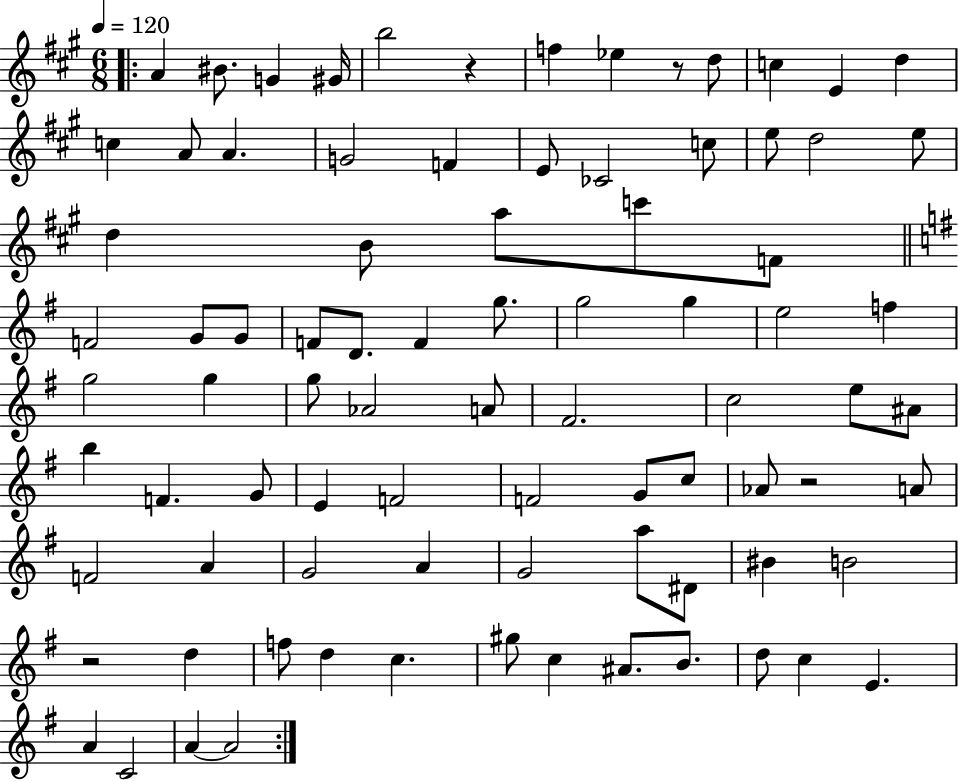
{
  \clef treble
  \numericTimeSignature
  \time 6/8
  \key a \major
  \tempo 4 = 120
  \repeat volta 2 { \bar ".|:" a'4 bis'8. g'4 gis'16 | b''2 r4 | f''4 ees''4 r8 d''8 | c''4 e'4 d''4 | \break c''4 a'8 a'4. | g'2 f'4 | e'8 ces'2 c''8 | e''8 d''2 e''8 | \break d''4 b'8 a''8 c'''8 f'8 | \bar "||" \break \key g \major f'2 g'8 g'8 | f'8 d'8. f'4 g''8. | g''2 g''4 | e''2 f''4 | \break g''2 g''4 | g''8 aes'2 a'8 | fis'2. | c''2 e''8 ais'8 | \break b''4 f'4. g'8 | e'4 f'2 | f'2 g'8 c''8 | aes'8 r2 a'8 | \break f'2 a'4 | g'2 a'4 | g'2 a''8 dis'8 | bis'4 b'2 | \break r2 d''4 | f''8 d''4 c''4. | gis''8 c''4 ais'8. b'8. | d''8 c''4 e'4. | \break a'4 c'2 | a'4~ a'2 | }
}